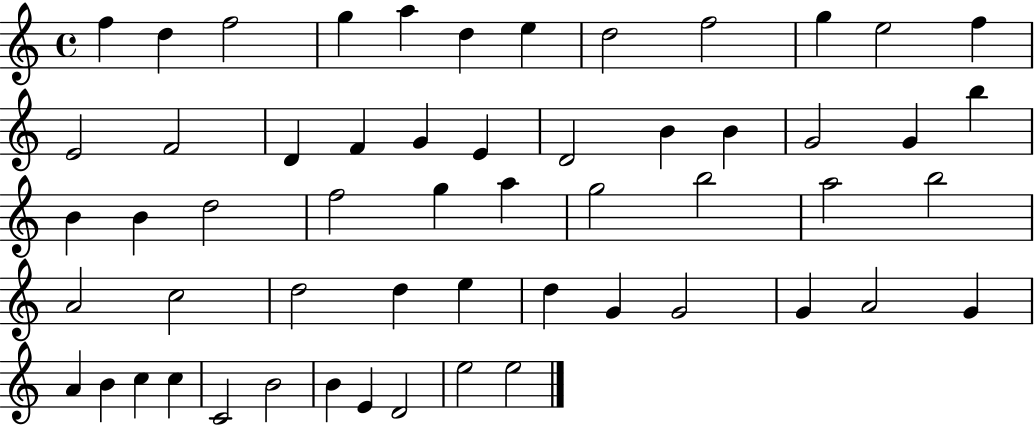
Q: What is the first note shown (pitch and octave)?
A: F5